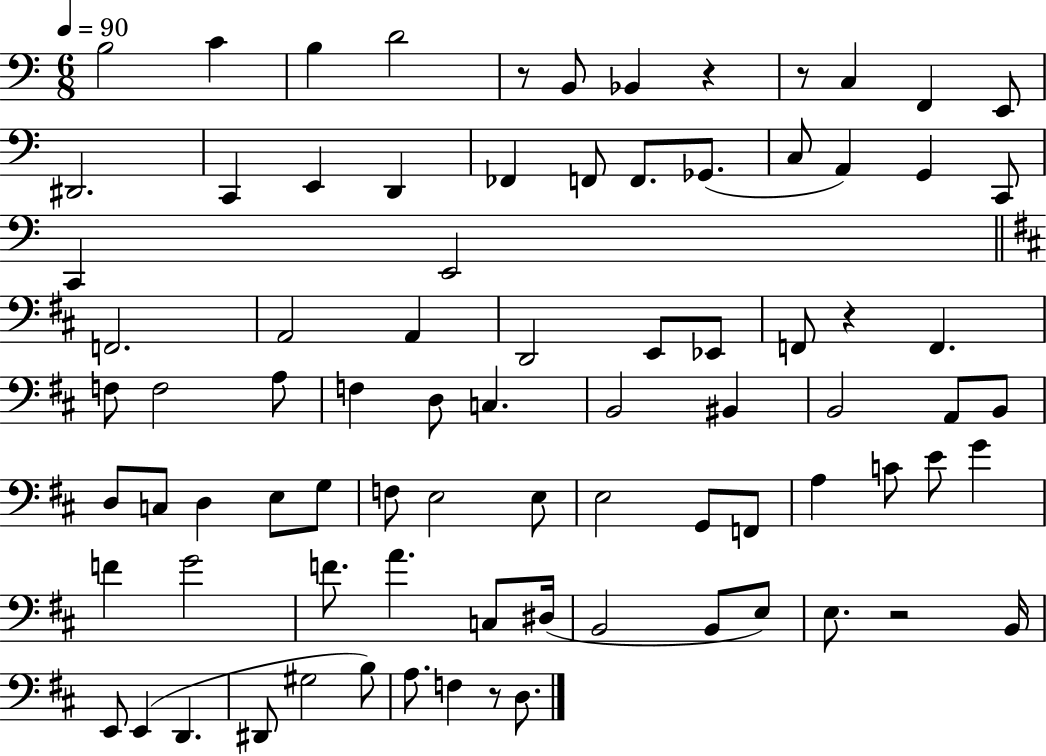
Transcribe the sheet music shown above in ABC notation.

X:1
T:
M:6/8
L:1/8
Q:1/4=90
K:C clef=bass
B,4 C2 | B,2 D4 | z B,, _B,,2 z2 | z C,2 F,,2 E,, |
^D,,6 | C,,2 E,,2 D,,2 | _F,,2 =F,, =F,,3/2 (_G,,3/2 | C, A,,2) G,,2 C,, |
C,,2 E,,4 ||
K:D clef=bass
=F,,6 | A,,4 A,,2 | D,,4 E,, _E,, | =F,, z2 =F,,3 |
=F, =F,4 A, | =F,2 D, =C,3 | B,,4 ^B,,2 | B,,4 A,, B,, |
D, =C, D,2 E, G, | =F, E,4 E, | E,4 G,, =F,, | A,2 =C E G2 |
=F2 G4 | =F3/2 A3 =C, (^D,/2 | B,,4 B,, E,) | E,3/2 z4 B,,/2 |
E,, (E,,2 D,,3 | ^D,, ^G,4 B,) | A,3/2 =F,2 z D,3/2 |]